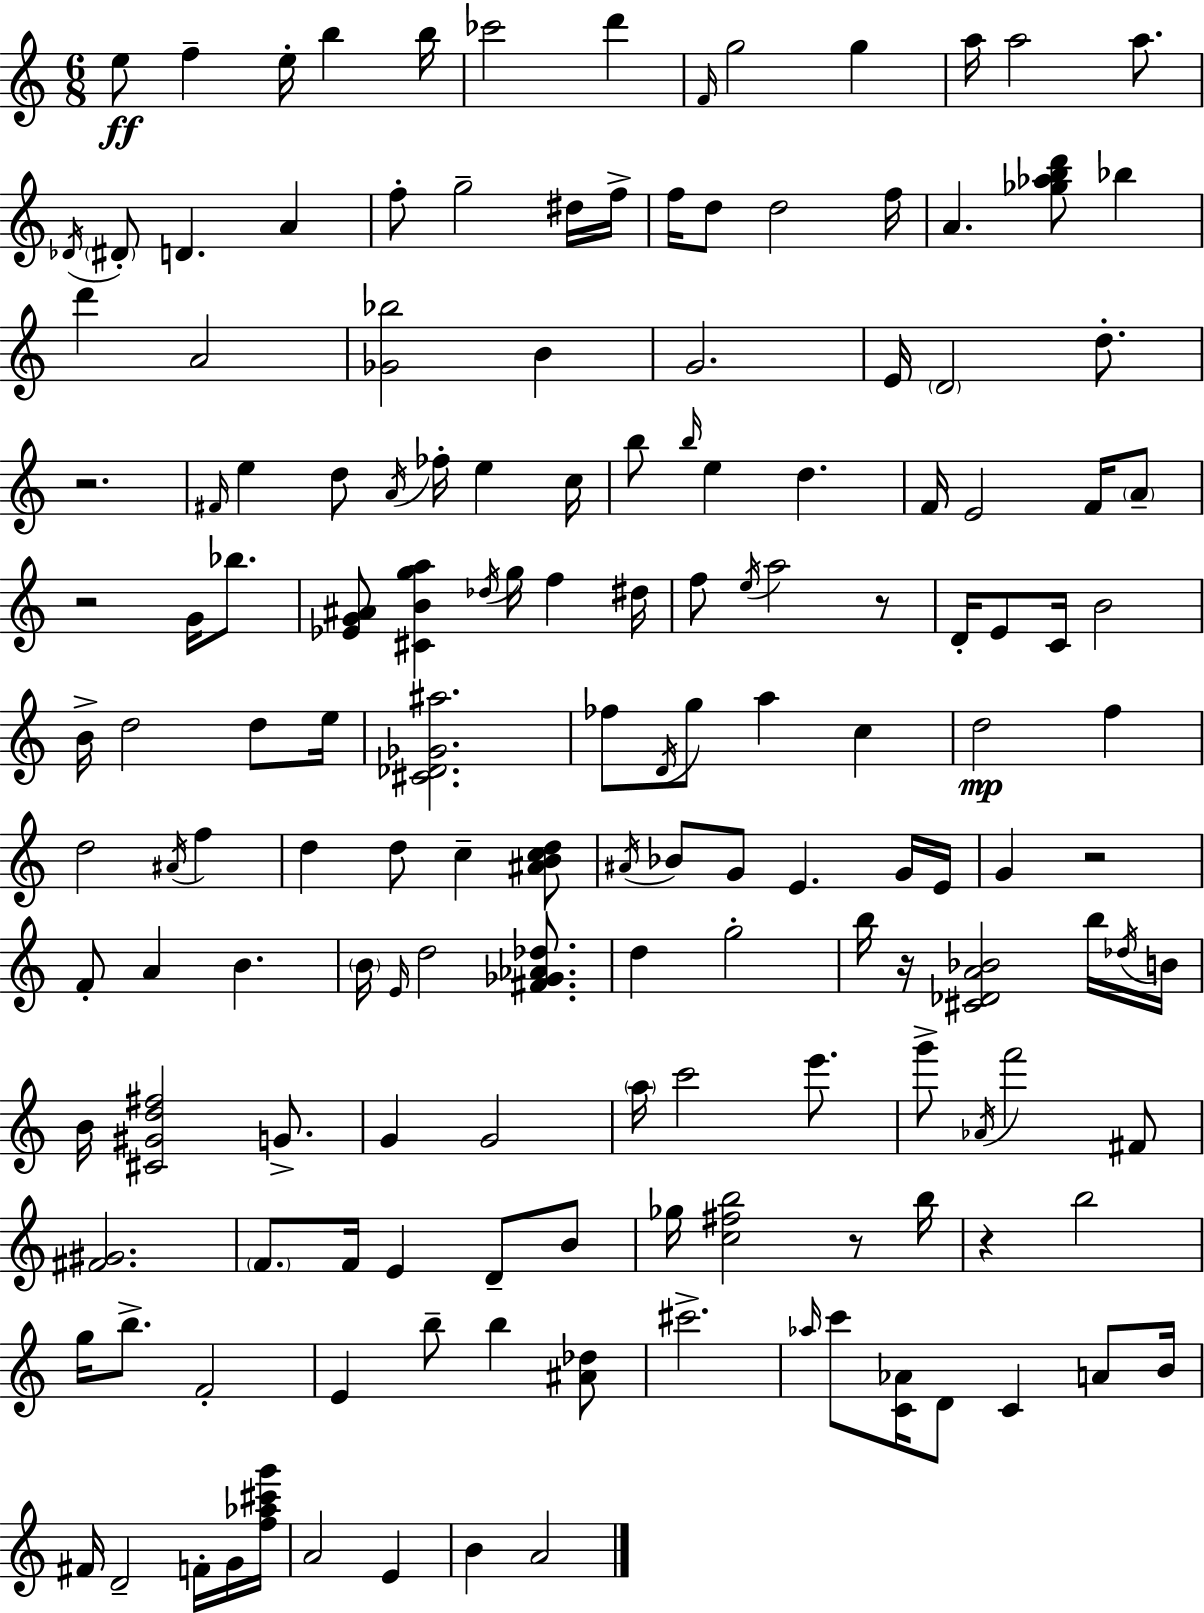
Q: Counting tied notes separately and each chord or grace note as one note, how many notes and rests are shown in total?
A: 159